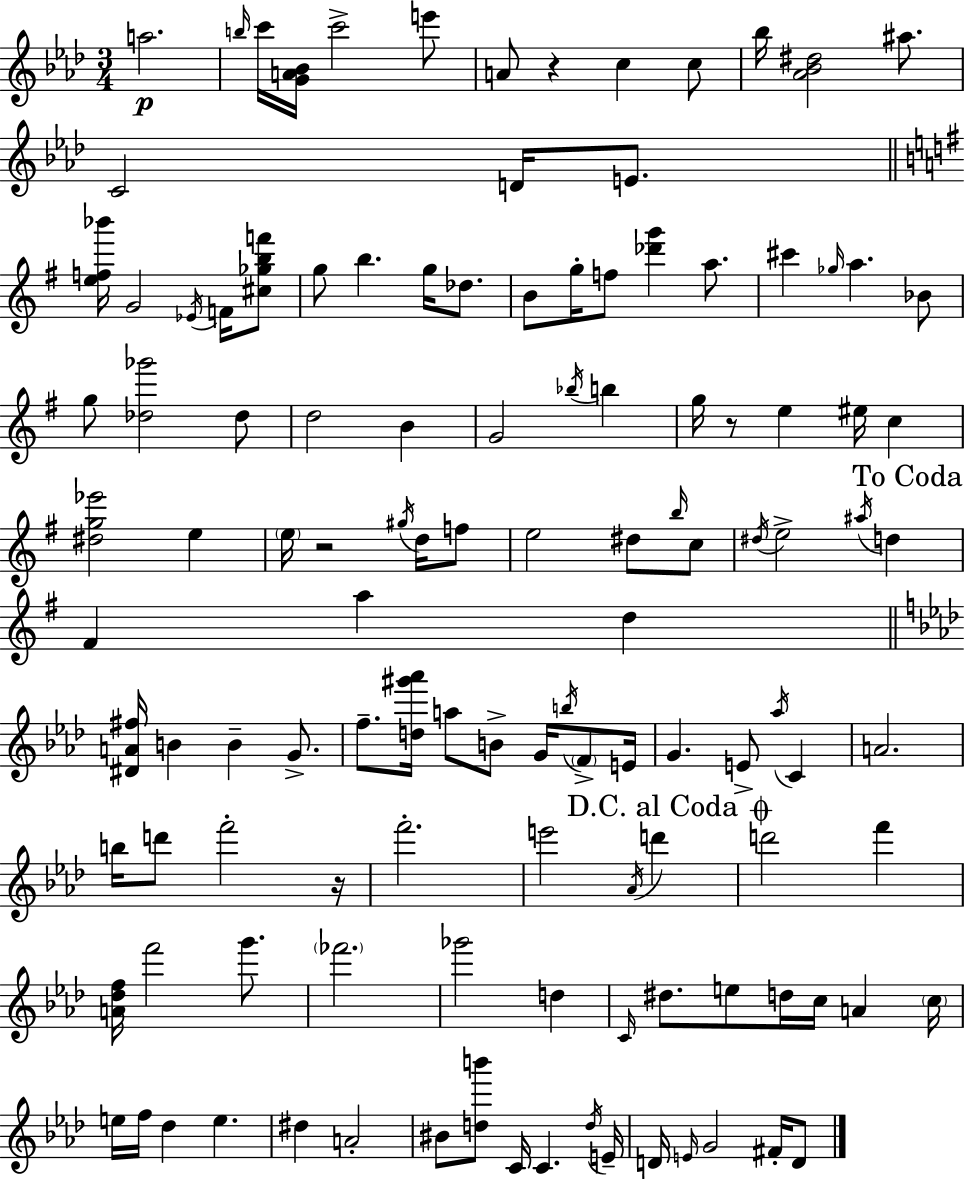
A5/h. {B5/s} C6/s [G4,A4,Bb4]/s C6/h E6/e A4/e R/q C5/q C5/e Bb5/s [Ab4,Bb4,D#5]/h A#5/e. C4/h D4/s E4/e. [E5,F5,Bb6]/s G4/h {Eb4/s} F4/s [C#5,Gb5,B5,F6]/e G5/e B5/q. G5/s Db5/e. B4/e G5/s F5/e [Db6,G6]/q A5/e. C#6/q {Gb5/s} A5/q. Bb4/e G5/e [Db5,Gb6]/h Db5/e D5/h B4/q G4/h {Bb5/s} B5/q G5/s R/e E5/q E#5/s C5/q [D#5,G5,Eb6]/h E5/q E5/s R/h {G#5/s} D5/s F5/e E5/h D#5/e {B5/s} C5/e {D#5/s} E5/h {A#5/s} D5/q F#4/q A5/q D5/q [D#4,A4,F#5]/s B4/q B4/q G4/e. F5/e. [D5,G#6,Ab6]/s A5/e B4/e G4/s {B5/s} F4/e E4/s G4/q. E4/e {Ab5/s} C4/q A4/h. B5/s D6/e F6/h R/s F6/h. E6/h {Ab4/s} D6/q D6/h F6/q [A4,Db5,F5]/s F6/h G6/e. Fb6/h. Gb6/h D5/q {C4/s} D#5/e. E5/e D5/s C5/s A4/q C5/s E5/s F5/s Db5/q E5/q. D#5/q A4/h B#4/e [D5,B6]/e C4/s C4/q. {D5/s} E4/s D4/s {E4/s} G4/h F#4/s D4/e